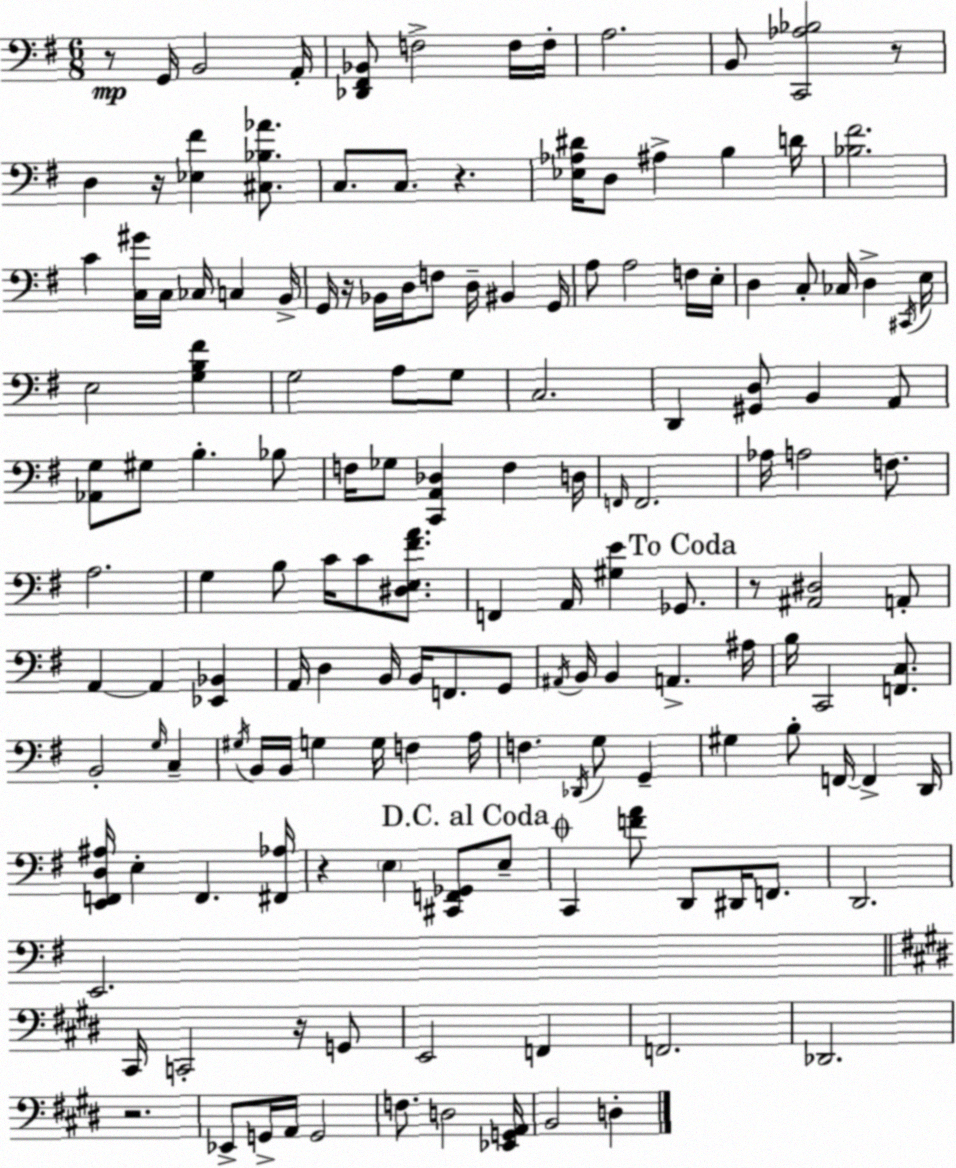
X:1
T:
M:6/8
L:1/8
K:Em clef=bass
!mp!z G,,/2 B,,4 .A,,/2 | [_D,,F,,_B,,] !accent!=F,4 =F,/2 .=F,/2 | A,6 | B,, [C,,_A,_B,]4 z |
D,2 z/2 [_E,F]2 [^C,_B,_A]3/2 | C,3/2 C,3/2 z3 | [_E,_A,^D]/2 =D, !accent!^A,2 B,2 =D/2 | [_B,F]6 |
C2 [C,^G]/2 C,/2 _C,/2 =C,2 !accent!B,,/2 | G,,/2 z/2 _B,,/2 D,/2 =F, !tenuto!D,/2 ^B,,2 G,,/2 | A, A,4 =F,/2 .E,/2 | D,2 .C, _C,/2 !accent!D,2 {/^C,,/2} E,/2 |
E,4 [G,B,F]2 | G,4 A, G, | C,6 | D,,2 [^G,,D,] B,,2 A,, |
[_A,,G,] ^G, .B,3 _B, | =F,/2 _G, [C,,A,,_D,]2 =F,2 =D,/2 | {=F,,/2} =F,,6 | _A,/2 =A,4 =F,3/2 |
A,6 | G,2 B, C/2 C [^D,E,FA]3/2 | =F,,2 A,,/2 [^G,E]2 _G,,3/2 "^To Coda"| z [^A,,^D,]4 .=A,, |
A,,2- A,,2 [_E,,_B,,]2 | A,,/2 D,2 B,,/2 B,,/2 =F,,3/2 G,, | {/^A,,/2} B,,/2 B,,2 !accent!=A,,3 ^A,/2 | B,/2 C,,4 [=F,,C,]3/2 |
.B,,4 {G,/2} !tenuto!C,2 | {/^G,/2} B,,/2 B,,/2 =G,2 =G,/2 =F,2 A,/2 | =F,3 {/_D,,/2} G, !tenuto!G,,2 | ^G,2 .B, =F,,/2- !accent!=F,,2 D,,/2 |
[E,,=F,,D,^A,]/2 .E,2 =F,,3 [^F,,_A,]/2 | z2 E,2 [^C,,=F,,_G,,] !tenuto!E, "^D.C. al Coda"| !coda!C,,2 [=FA] D,, ^D,,/2 =F,,3/2 | D,,6 |
E,,6 ||
K:E clef=bass
C,,/2 .=C,,4 z/2 =G,, | E,,4 =F,,2 | =F,,6 | _D,,6 |
z6 | !accent!_E,, !accent!=G,,/2 A,,/2 =G,,4 | =F,3/2 =D,4 [_E,,=G,,A,,]/2 | B,,4 .=D,2 |]